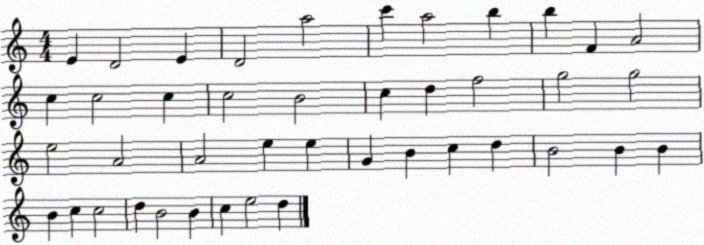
X:1
T:
M:4/4
L:1/8
K:C
E2 D4 E2 | D4 a4 | c'2 a4 b2 | b2 F2 A4 |
c2 c4 c2 | c4 B4 | c2 d2 f4 | g4 g4 |
e4 A4 | A4 e2 e2 | G2 B2 c2 d2 | B4 B2 B2 |
B2 c2 c4 | d2 B4 B2 | c2 e4 d2 |]